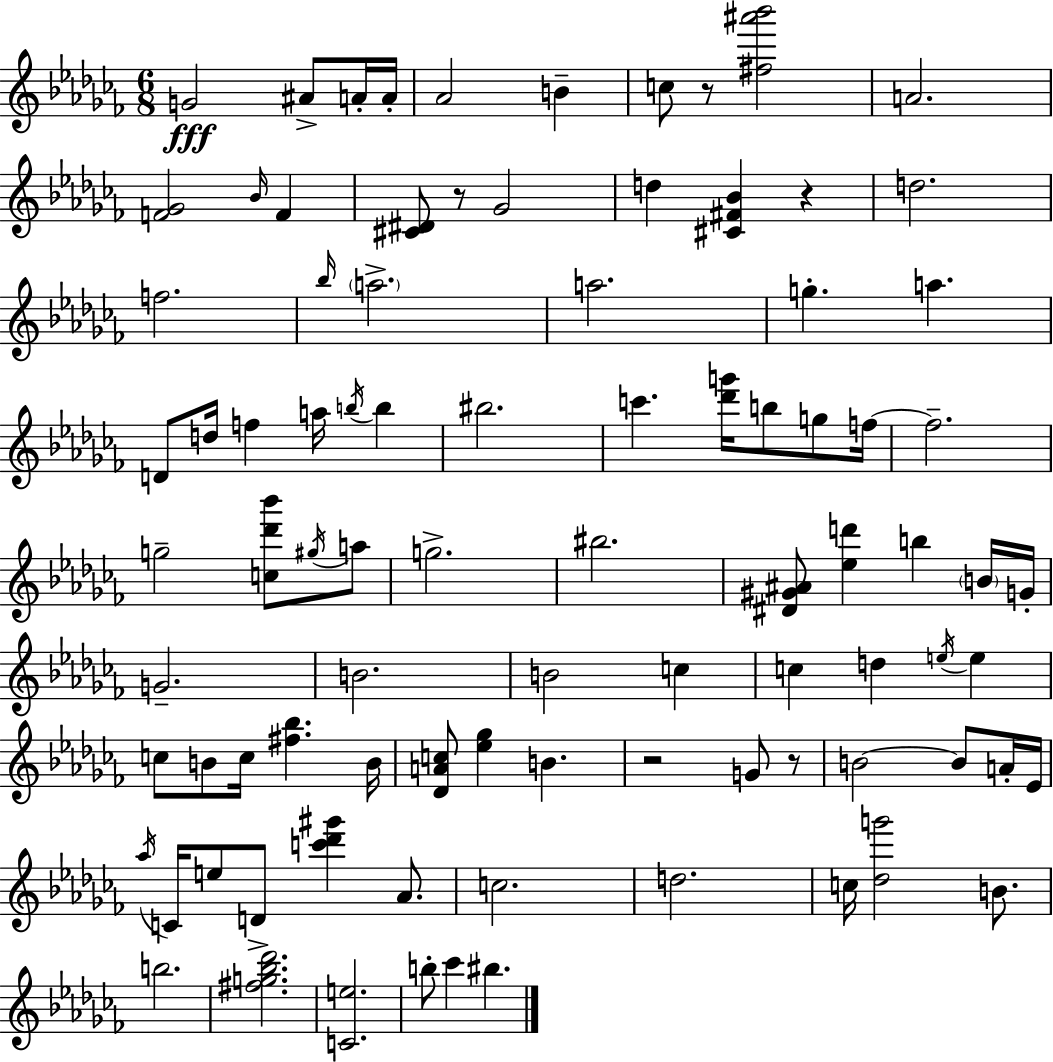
G4/h A#4/e A4/s A4/s Ab4/h B4/q C5/e R/e [F#5,A#6,Bb6]/h A4/h. [F4,Gb4]/h {Bb4/s} F4/q [C#4,D#4]/e R/e Gb4/h D5/q [C#4,F#4,Bb4]/q R/q D5/h. F5/h. {Bb5/s} A5/h. A5/h. G5/q. A5/q. D4/e D5/s F5/q A5/s {B5/s} B5/q B#5/h. C6/q. [Db6,G6]/s B5/e G5/e F5/s F5/h. G5/h [C5,Db6,Bb6]/e {G#5/s} A5/e G5/h. B#5/h. [D#4,G#4,A#4]/e [Eb5,D6]/q B5/q B4/s G4/s G4/h. B4/h. B4/h C5/q C5/q D5/q {E5/s} E5/q C5/e B4/e C5/s [F#5,Bb5]/q. B4/s [Db4,A4,C5]/e [Eb5,Gb5]/q B4/q. R/h G4/e R/e B4/h B4/e A4/s Eb4/s {Ab5/s} C4/s E5/e D4/e [C6,Db6,G#6]/q Ab4/e. C5/h. D5/h. C5/s [Db5,G6]/h B4/e. B5/h. [F#5,G5,Bb5,Db6]/h. [C4,E5]/h. B5/e Cb6/q B#5/q.